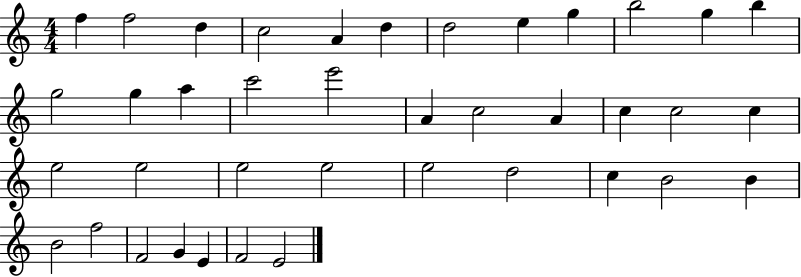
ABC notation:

X:1
T:
M:4/4
L:1/8
K:C
f2 f4 d2 | c4 A2 d2 | d4 e2 g2 | b4 g2 b2 |
g4 g2 a2 | c'4 e'4 | A2 c4 A2 | c2 c4 c2 |
e4 e4 | e4 e4 | e4 d4 | c2 B4 B2 |
B4 f4 | F4 G2 E2 | F4 E4 |]